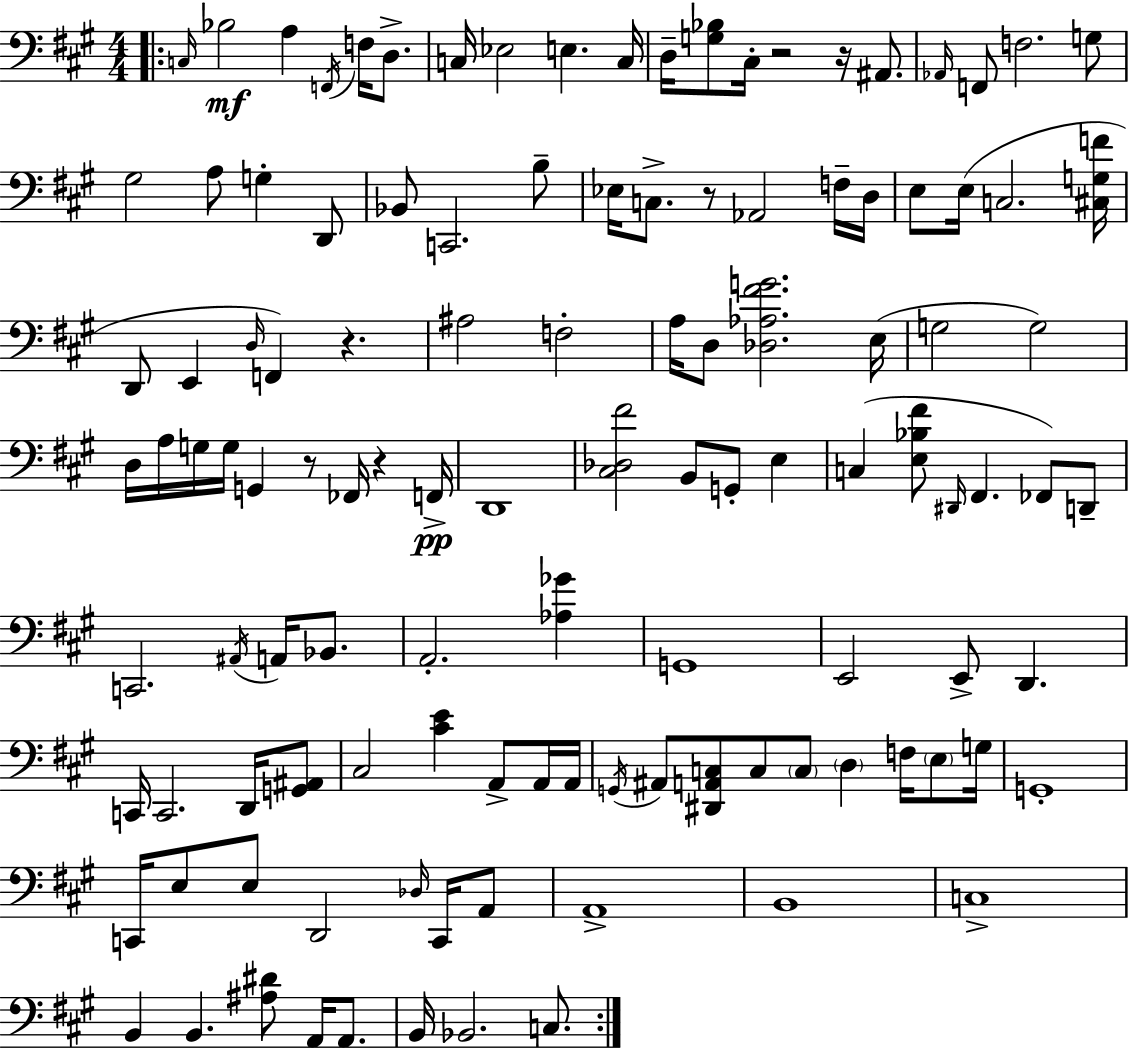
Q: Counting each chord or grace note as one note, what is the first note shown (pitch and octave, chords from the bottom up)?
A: C3